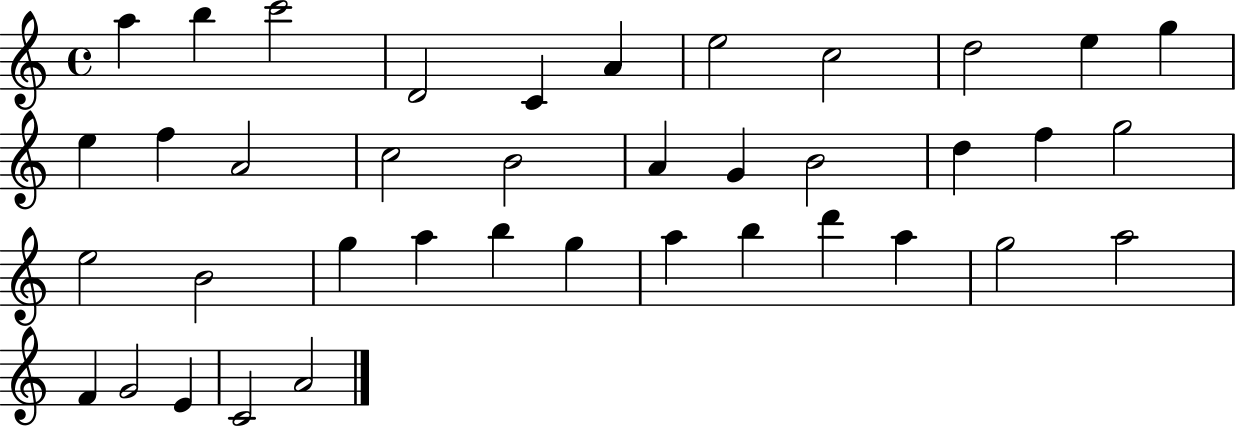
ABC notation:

X:1
T:
M:C
L:1/8
K:C
a2 b2 c'4 | D4 C2 A2 | e4 c4 | d4 e2 g2 |
e2 f2 A4 | c4 B4 | A2 G2 B4 | d2 f2 g4 |
e4 B4 | g2 a2 b2 g2 | a2 b2 d'2 a2 | g4 a4 |
F2 G4 E2 | C4 A4 |]